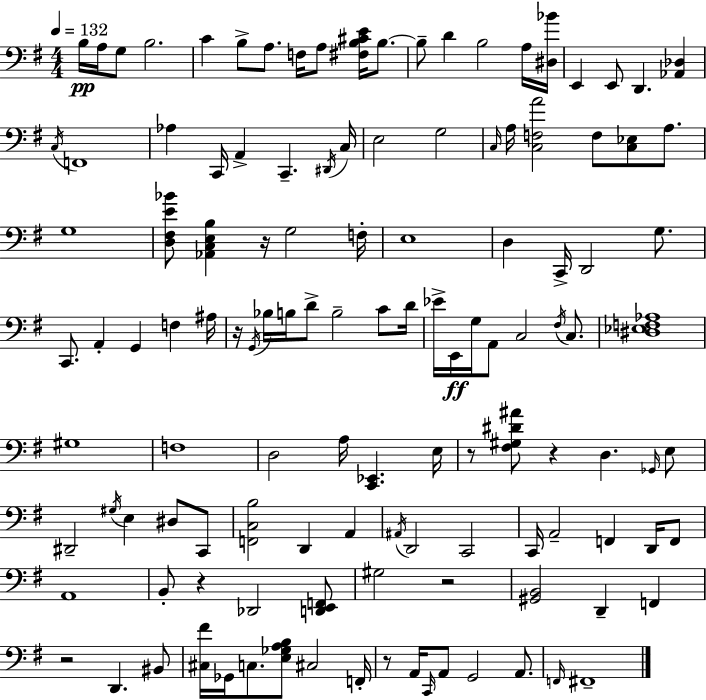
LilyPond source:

{
  \clef bass
  \numericTimeSignature
  \time 4/4
  \key g \major
  \tempo 4 = 132
  b16\pp a16 g8 b2. | c'4 b8-> a8. f16 a8 <fis b cis' e'>16 b8.~ | b8-- d'4 b2 a16 <dis bes'>16 | e,4 e,8 d,4. <aes, des>4 | \break \acciaccatura { c16 } f,1 | aes4 c,16 a,4-> c,4.-- \acciaccatura { dis,16 } c16 | e2 g2 | \grace { c16 } a16 <c f a'>2 f8 <c ees>8 a8. | \break g1 | <d fis e' bes'>8 <aes, c e b>4 r16 g2 f16-. | e1 | d4 c,16-> d,2 g8. | \break c,8. a,4-. g,4 f4 ais16 | r16 \acciaccatura { g,16 } bes16 b16 d'8-> b2-- c'8 d'16 | ees'16-> e,16\ff g16 a,8 c2 \acciaccatura { fis16 } c8. | <dis ees f aes>1 | \break gis1 | f1 | d2 a16 <c, ees,>4. e16 | r8 <fis gis dis' ais'>8 r4 d4. \grace { ges,16 } e8 | \break dis,2-- \acciaccatura { gis16 } e4 dis8 c,8 | <f, c b>2 d,4 a,4 | \acciaccatura { ais,16 } d,2 c,2 | c,16 a,2-- f,4 d,16 f,8 | \break a,1 | b,8-. r4 des,2 <d, e, f,>8 | gis2 r2 | <gis, b,>2 d,4-- f,4 | \break r2 d,4. bis,8 | <cis fis'>16 ges,16 c8. <e ges a b>8 cis2 f,16-. | r8 a,16 \grace { c,16 } a,8 g,2 a,8. | \grace { f,16 } fis,1-- | \break \bar "|."
}